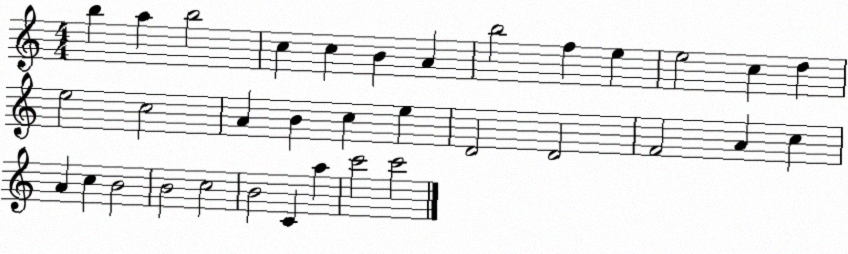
X:1
T:
M:4/4
L:1/8
K:C
b2 a2 b4 | c2 c2 B2 A2 | b4 f2 e2 | e4 c2 d2 |
e4 c4 | A2 B2 c2 e2 | D4 D4 | F4 A2 c2 |
A2 c2 B4 | B4 c4 | B4 C2 a2 | c'4 c'4 |]